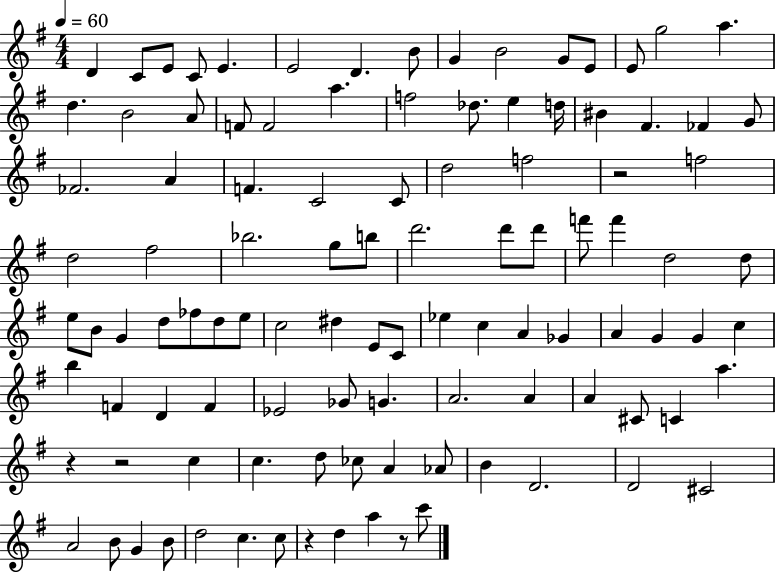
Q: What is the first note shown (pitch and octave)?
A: D4